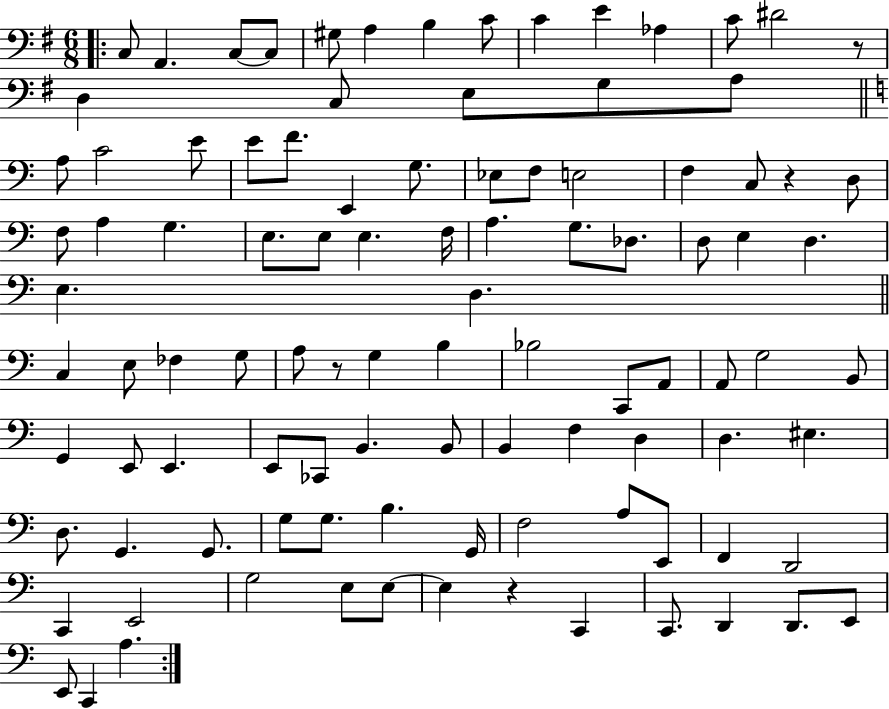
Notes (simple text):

C3/e A2/q. C3/e C3/e G#3/e A3/q B3/q C4/e C4/q E4/q Ab3/q C4/e D#4/h R/e D3/q C3/e E3/e G3/e A3/e A3/e C4/h E4/e E4/e F4/e. E2/q G3/e. Eb3/e F3/e E3/h F3/q C3/e R/q D3/e F3/e A3/q G3/q. E3/e. E3/e E3/q. F3/s A3/q. G3/e. Db3/e. D3/e E3/q D3/q. E3/q. D3/q. C3/q E3/e Fb3/q G3/e A3/e R/e G3/q B3/q Bb3/h C2/e A2/e A2/e G3/h B2/e G2/q E2/e E2/q. E2/e Cb2/e B2/q. B2/e B2/q F3/q D3/q D3/q. E#3/q. D3/e. G2/q. G2/e. G3/e G3/e. B3/q. G2/s F3/h A3/e E2/e F2/q D2/h C2/q E2/h G3/h E3/e E3/e E3/q R/q C2/q C2/e. D2/q D2/e. E2/e E2/e C2/q A3/q.